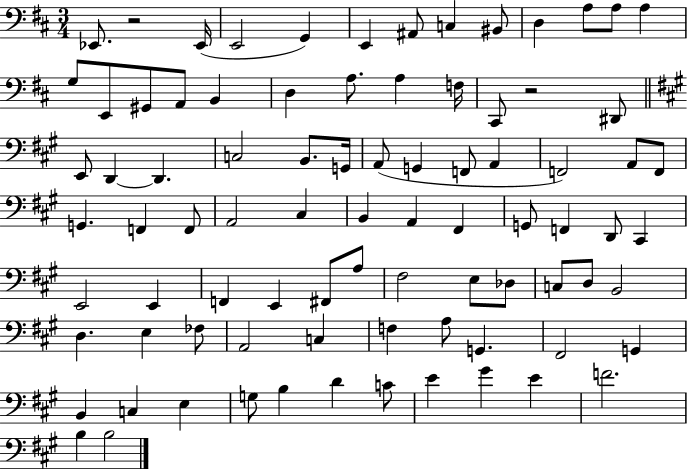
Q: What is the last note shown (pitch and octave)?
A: B3